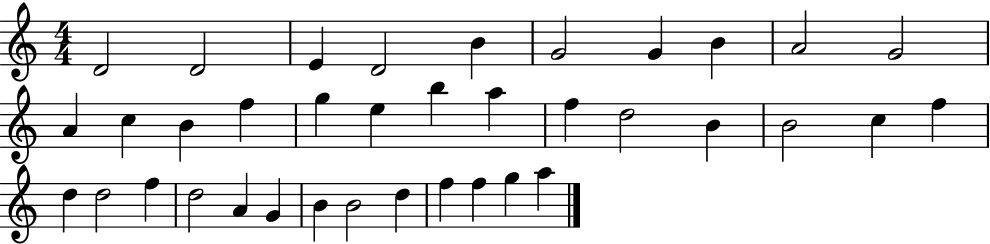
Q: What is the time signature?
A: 4/4